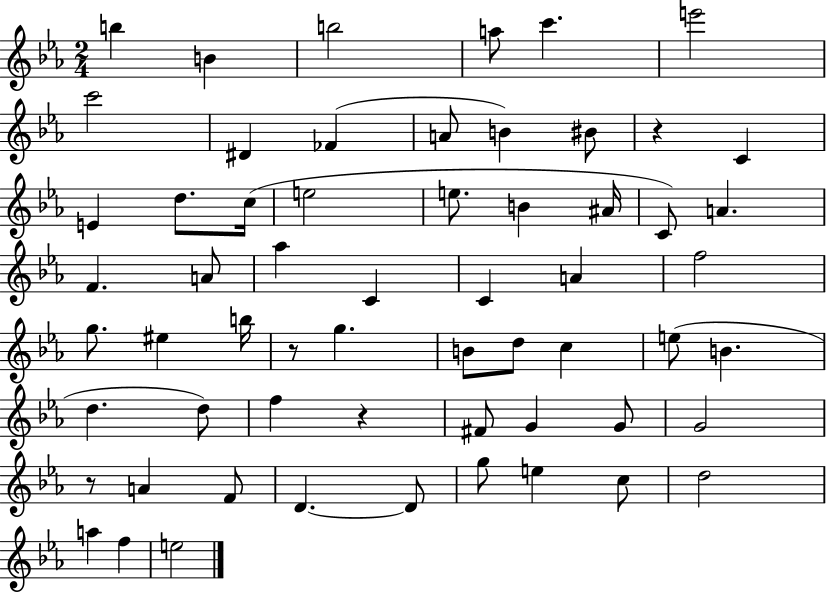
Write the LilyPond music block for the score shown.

{
  \clef treble
  \numericTimeSignature
  \time 2/4
  \key ees \major
  b''4 b'4 | b''2 | a''8 c'''4. | e'''2 | \break c'''2 | dis'4 fes'4( | a'8 b'4) bis'8 | r4 c'4 | \break e'4 d''8. c''16( | e''2 | e''8. b'4 ais'16 | c'8) a'4. | \break f'4. a'8 | aes''4 c'4 | c'4 a'4 | f''2 | \break g''8. eis''4 b''16 | r8 g''4. | b'8 d''8 c''4 | e''8( b'4. | \break d''4. d''8) | f''4 r4 | fis'8 g'4 g'8 | g'2 | \break r8 a'4 f'8 | d'4.~ d'8 | g''8 e''4 c''8 | d''2 | \break a''4 f''4 | e''2 | \bar "|."
}